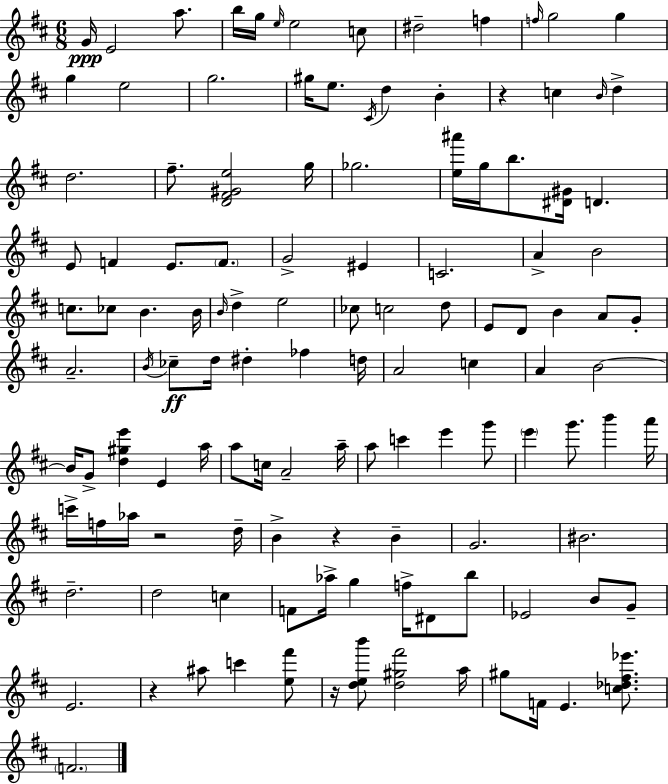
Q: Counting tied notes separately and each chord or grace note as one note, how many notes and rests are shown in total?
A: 123